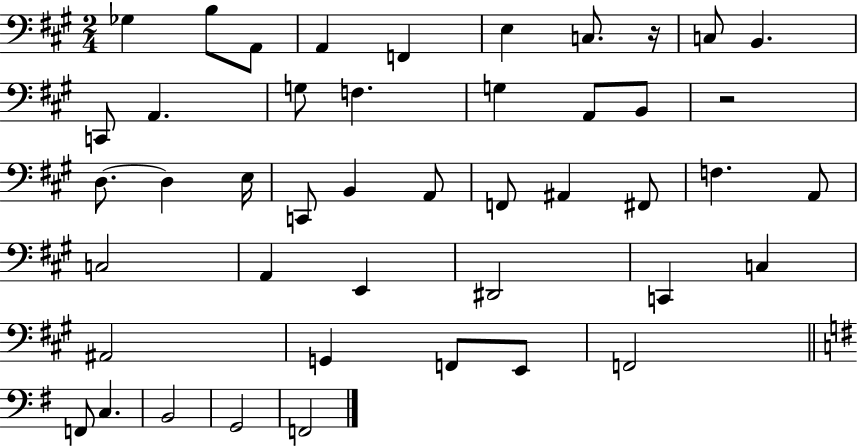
Gb3/q B3/e A2/e A2/q F2/q E3/q C3/e. R/s C3/e B2/q. C2/e A2/q. G3/e F3/q. G3/q A2/e B2/e R/h D3/e. D3/q E3/s C2/e B2/q A2/e F2/e A#2/q F#2/e F3/q. A2/e C3/h A2/q E2/q D#2/h C2/q C3/q A#2/h G2/q F2/e E2/e F2/h F2/e C3/q. B2/h G2/h F2/h